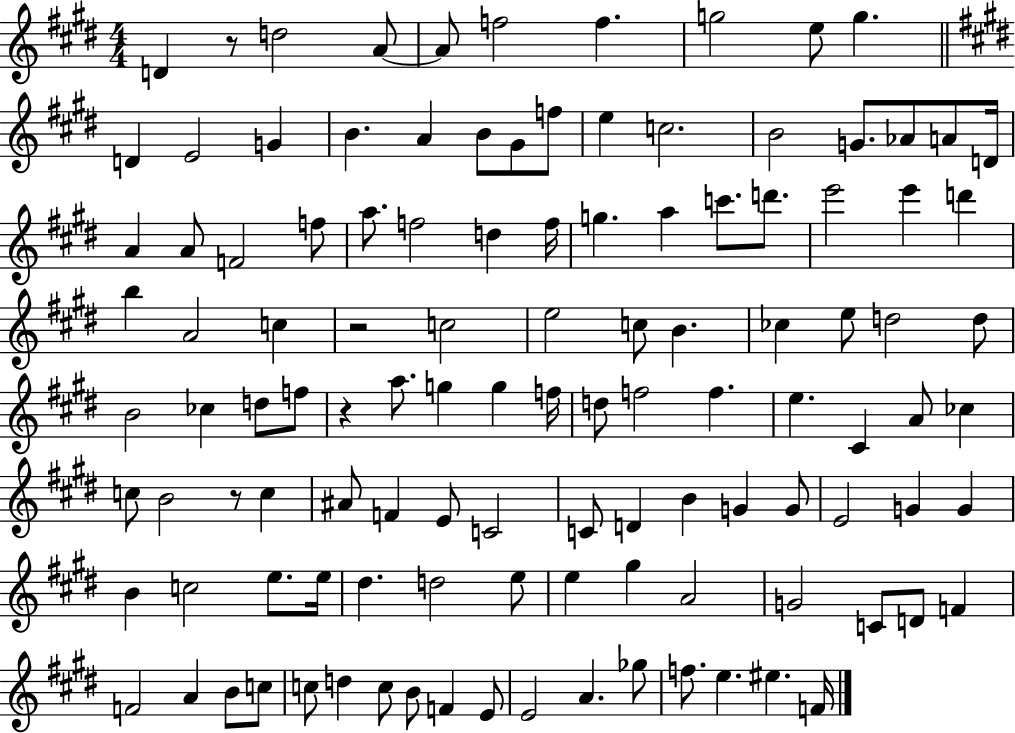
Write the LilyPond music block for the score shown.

{
  \clef treble
  \numericTimeSignature
  \time 4/4
  \key e \major
  d'4 r8 d''2 a'8~ | a'8 f''2 f''4. | g''2 e''8 g''4. | \bar "||" \break \key e \major d'4 e'2 g'4 | b'4. a'4 b'8 gis'8 f''8 | e''4 c''2. | b'2 g'8. aes'8 a'8 d'16 | \break a'4 a'8 f'2 f''8 | a''8. f''2 d''4 f''16 | g''4. a''4 c'''8. d'''8. | e'''2 e'''4 d'''4 | \break b''4 a'2 c''4 | r2 c''2 | e''2 c''8 b'4. | ces''4 e''8 d''2 d''8 | \break b'2 ces''4 d''8 f''8 | r4 a''8. g''4 g''4 f''16 | d''8 f''2 f''4. | e''4. cis'4 a'8 ces''4 | \break c''8 b'2 r8 c''4 | ais'8 f'4 e'8 c'2 | c'8 d'4 b'4 g'4 g'8 | e'2 g'4 g'4 | \break b'4 c''2 e''8. e''16 | dis''4. d''2 e''8 | e''4 gis''4 a'2 | g'2 c'8 d'8 f'4 | \break f'2 a'4 b'8 c''8 | c''8 d''4 c''8 b'8 f'4 e'8 | e'2 a'4. ges''8 | f''8. e''4. eis''4. f'16 | \break \bar "|."
}